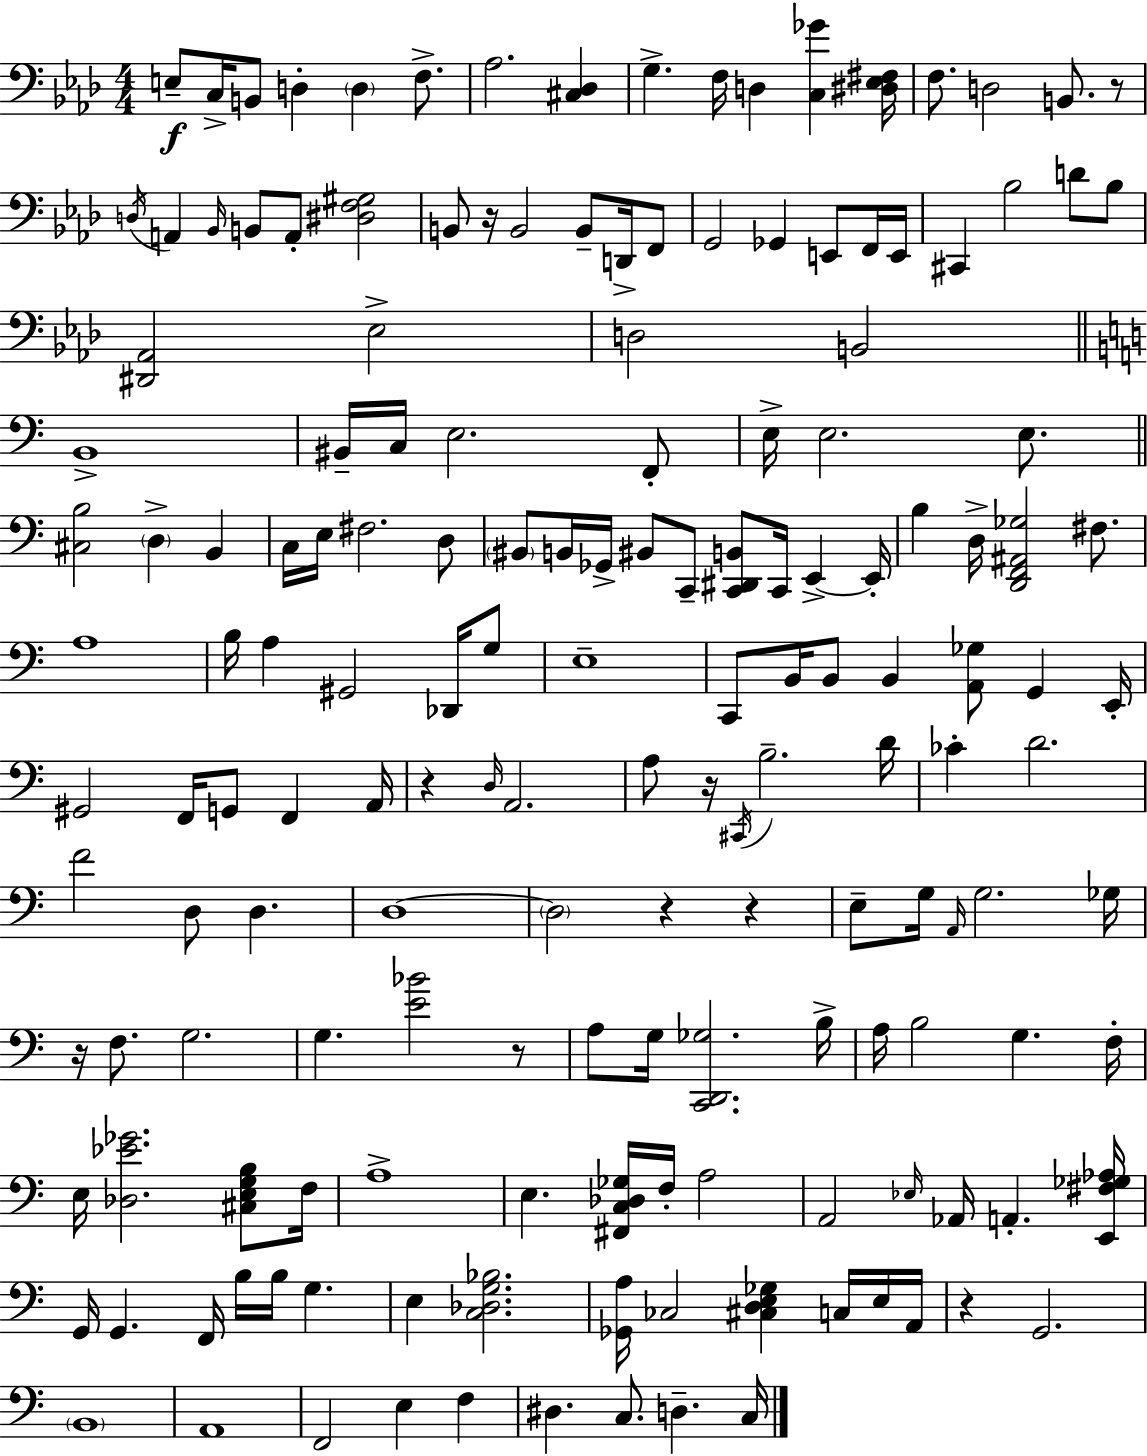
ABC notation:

X:1
T:
M:4/4
L:1/8
K:Fm clef=bass
!f!!tenuto!=E, !accent!C,/2 =B,, .=D,2 =D,2 !accent!F,3/2 | A,6 [^C,D,]2 | !accent!G,3 F,/2 =D,2 [C,_G]2 [^D,E,^F,]/2 | F,3/2 =D,4 =B,,3/2 z |
{/=D,/2} =A,,2 {B,,/2} =B,, .=A,, [^D,F,^G,]4 | =B,, z/2 =B,,4 !tenuto!=B,, !accent!=D,,/2 F,, | G,,4 _G,,2 =E,, F,,/2 =E,,/2 | ^C,,2 B,4 =D B, |
[^D,,A,,]4 !accent!E,4 | =D,4 =B,,4 ||
K:Am clef=bass
!accent!B,,8 | !tenuto!^B,,/2 C,/2 E,6 .F,, | !accent!E,/2 E,6 E,3/2 ||
K:Am clef=bass
[^C,B,]4 !accent!D,2 B,,2 | C,/2 E,/2 ^F,6 D, | ^B,, =B,,/2 !accent!_G,,/2 ^B,, !tenuto!C,, [C,,^D,,=B,,] C,,/2 !accent!E,,2- .E,,/2 | B,2 !accent!D,/2 [D,,F,,^A,,_G,]4 ^F,3/2 |
A,8 | B,/2 A,2 ^G,,4 _D,,/2 =G, | !tenuto!E,8 | C,, B,,/2 B,, B,,2 [A,,_G,] =G,,2 .E,,/2 |
^G,,4 F,,/2 =G,, F,,2 A,,/2 | z2 {D,/2} A,,6 | A, z/2 {/^C,,/2} !tenuto!B,6 D/2 | ._C2 D6 |
F4 D, D,3 | D,8- | D,4 z2 z2 | !tenuto!E, G,/2 {A,,/2} G,6 _G,/2 |
z/2 F,3/2 G,6 | G,3 [E_B]4 z | A, G,/2 [C,,D,,_G,]6 !accent!B,/2 | A,/2 B,4 G,3 .F,/2 |
E,/2 [_D,_E_G]6 [^C,=E,=G,B,] F,/2 | !accent!A,8 | E,3 [^F,,C,_D,_G,]/2 .=F,/2 A,4 | A,,4 {_E,/2} _A,,/2 .=A,,3 [=E,,^F,_G,_A,]/2 |
G,,/2 G,,3 F,,/2 B,/2 B,/2 G,3 | E,2 [C,_D,G,_B,]6 | [_G,,A,]/2 _C,4 [^C,D,E,_G,]2 =C,/2 E,/2 A,,/2 | z2 G,,6 |
B,,8 | A,,8 | F,,4 E,2 F,2 | ^D,3 C,3/2 !tenuto!=D,3 C,/2 |]